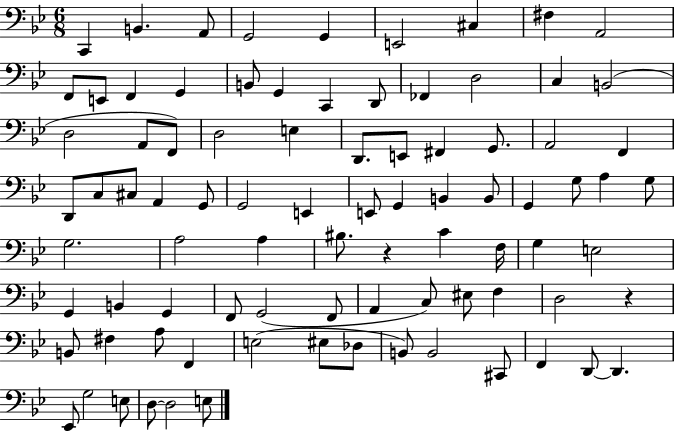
X:1
T:
M:6/8
L:1/8
K:Bb clef=bass
C,,2 =B,,3 A,, | G,,4 G,,2 | =E,,4 ^C,2 | ^F,2 A,,4 |
F,, =E,, F,,2 G,,2 | =B,, G,,2 C,,2 D,, | _F,,2 D,4 | C,2 (=B,,4 |
D,4 A,, F,,) | D,4 =E,2 | D,,3/2 =E,, ^F,,2 G,,3/2 | A,,4 F,,2 |
D,, C, ^C, A,,2 G,, | G,,4 =E,,2 | =E,, G,,2 =B,,2 =B,, | G,,2 G, A,2 G, |
G,6 | A,4 A,2 | ^B,3/2 z2 C2 F,/2 | G,2 =E,4 |
G,,2 =B,,2 G,,2 | F,, (G,,4 F,, | A,,2 C,) ^E, F,2 | D,4 z2 |
=B,, ^F,2 A, =F,,2 | (=E,4 ^E, _D, | =B,,) =B,,4 ^C,, | F,,2 D,,- D,,3 |
E,, G,4 =E, | D,- D,4 =E, |]